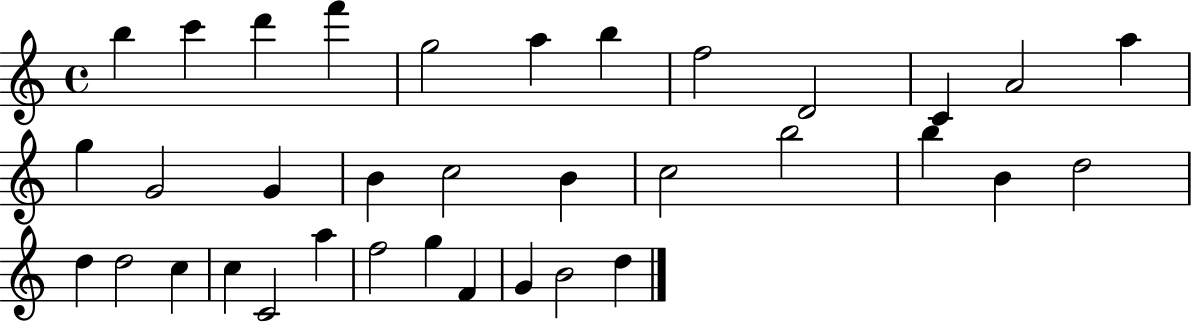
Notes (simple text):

B5/q C6/q D6/q F6/q G5/h A5/q B5/q F5/h D4/h C4/q A4/h A5/q G5/q G4/h G4/q B4/q C5/h B4/q C5/h B5/h B5/q B4/q D5/h D5/q D5/h C5/q C5/q C4/h A5/q F5/h G5/q F4/q G4/q B4/h D5/q